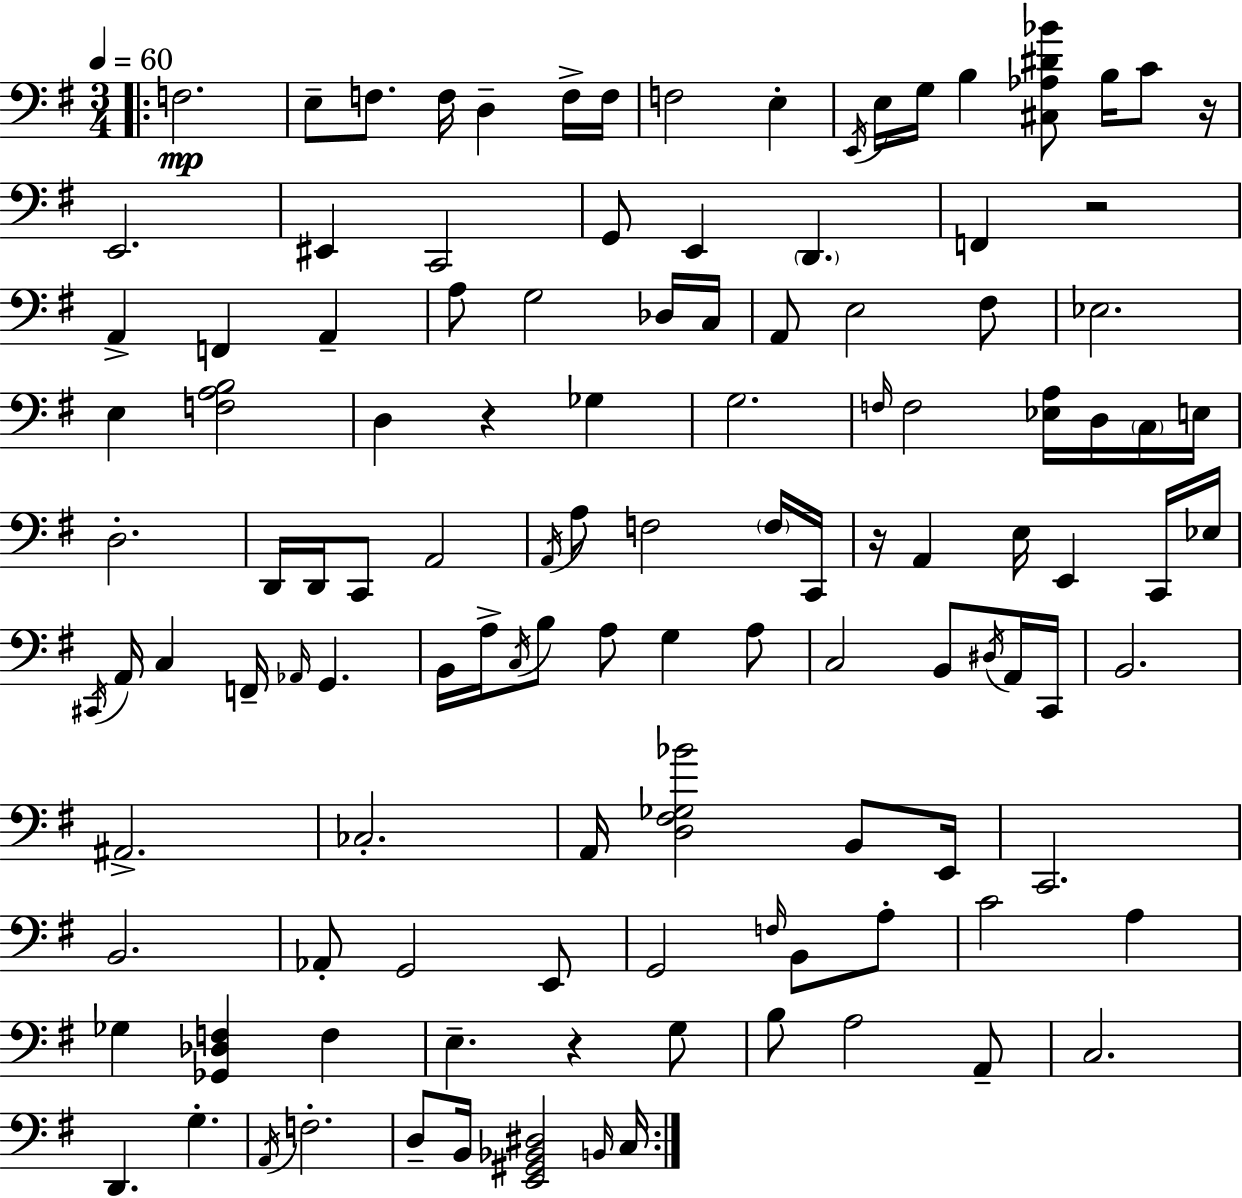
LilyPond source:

{
  \clef bass
  \numericTimeSignature
  \time 3/4
  \key g \major
  \tempo 4 = 60
  \repeat volta 2 { \bar ".|:" f2.\mp | e8-- f8. f16 d4-- f16-> f16 | f2 e4-. | \acciaccatura { e,16 } e16 g16 b4 <cis aes dis' bes'>8 b16 c'8 r16 | \break e,2. | eis,4 c,2 | g,8 e,4 \parenthesize d,4. | f,4 r2 | \break a,4-> f,4 a,4-- | a8 g2 des16 c16 | a,8 e2 fis8 | ees2. | \break e4 <f a b>2 | d4 r4 ges4 | g2. | \grace { f16 } f2 <ees a>16 d16 \parenthesize c16 e16 | \break d2.-. | d,16 d,16 c,8 a,2 | \acciaccatura { a,16 } a8 f2 \parenthesize f16 c,16 | r16 a,4 e16 e,4 c,16 ees16 | \break \acciaccatura { cis,16 } a,16 c4 f,16-- \grace { aes,16 } g,4. | b,16 a16-> \acciaccatura { c16 } b8 a8 g4 a8 | c2 b,8 \acciaccatura { dis16 } a,16 c,16 | b,2. | \break ais,2.-> | ces2.-. | a,16 <d fis ges bes'>2 b,8 e,16 | c,2. | \break b,2. | aes,8-. g,2 e,8 | g,2 \grace { f16 } b,8 a8-. | c'2 a4 | \break ges4 <ges, des f>4 f4 | e4.-- r4 g8 | b8 a2 a,8-- | c2. | \break d,4. g4.-. | \acciaccatura { a,16 } f2.-. | d8-- b,16 <e, gis, bes, dis>2 \grace { b,16 } c16 | }
}